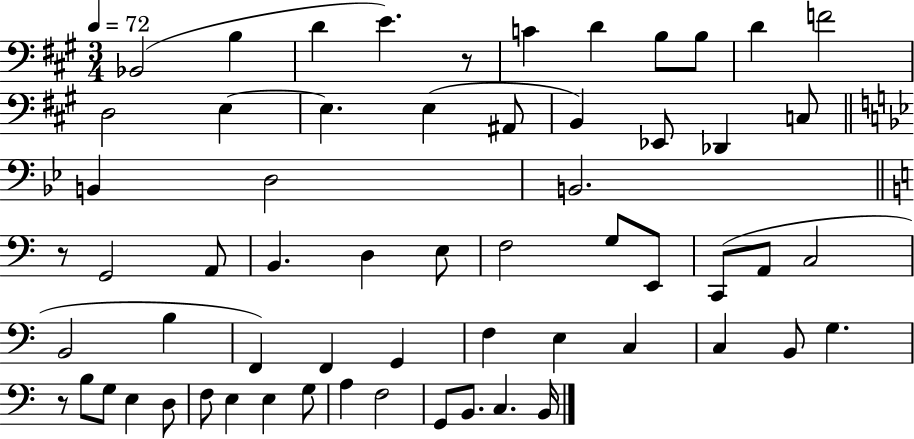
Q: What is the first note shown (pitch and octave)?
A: Bb2